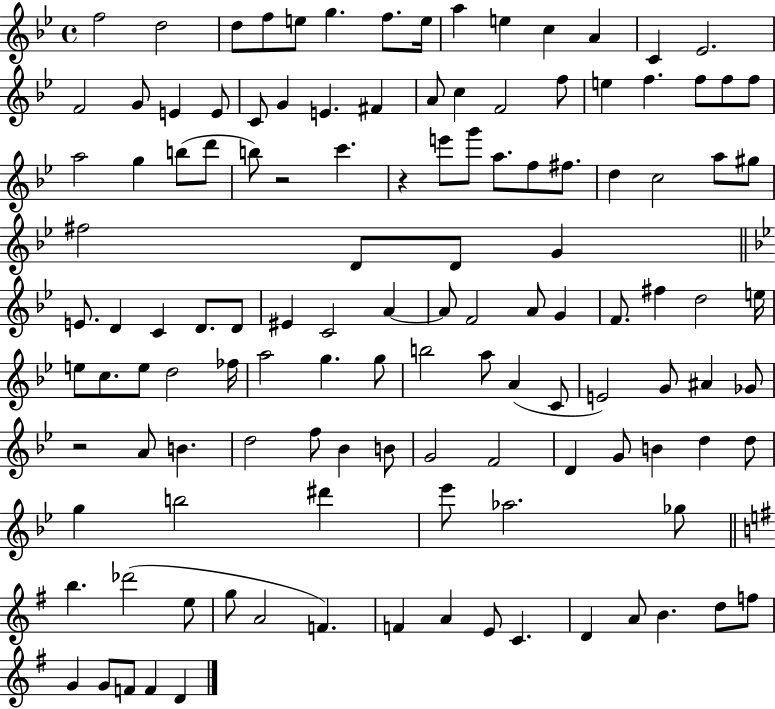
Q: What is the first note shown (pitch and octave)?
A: F5